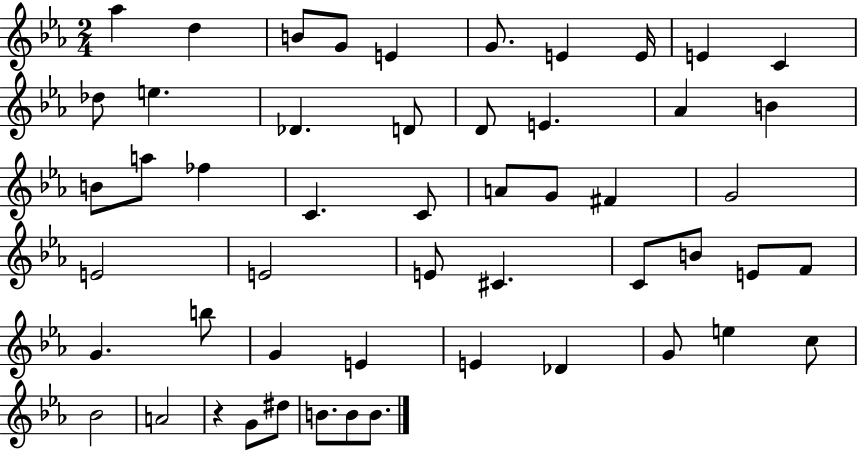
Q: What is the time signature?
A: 2/4